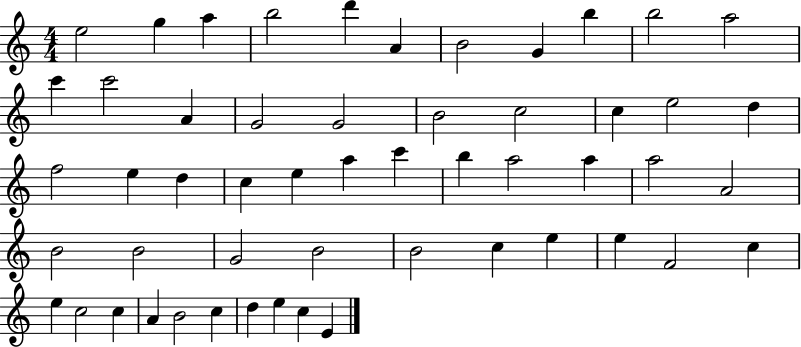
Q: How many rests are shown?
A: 0